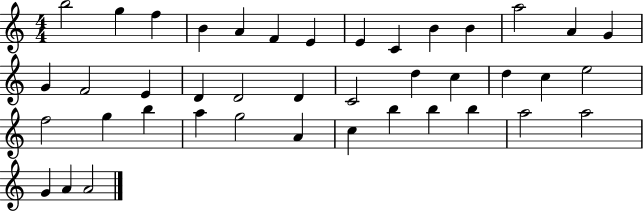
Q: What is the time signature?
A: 4/4